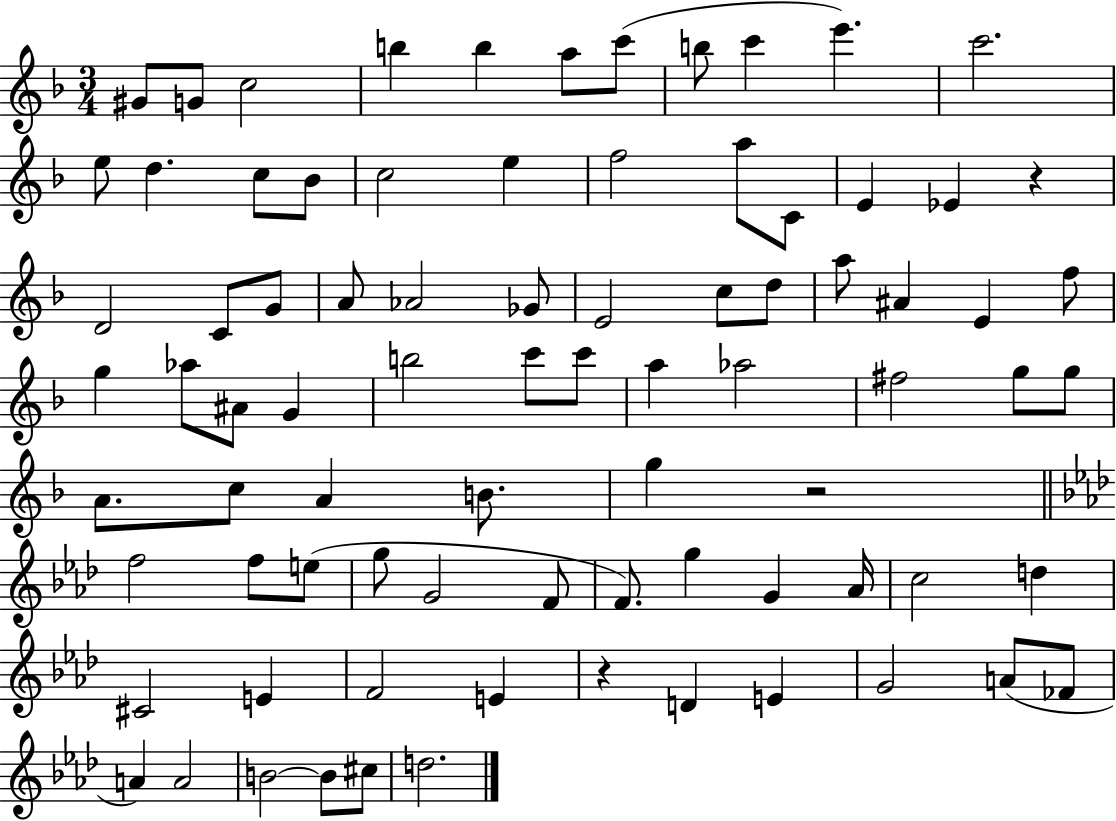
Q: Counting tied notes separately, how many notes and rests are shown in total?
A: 82